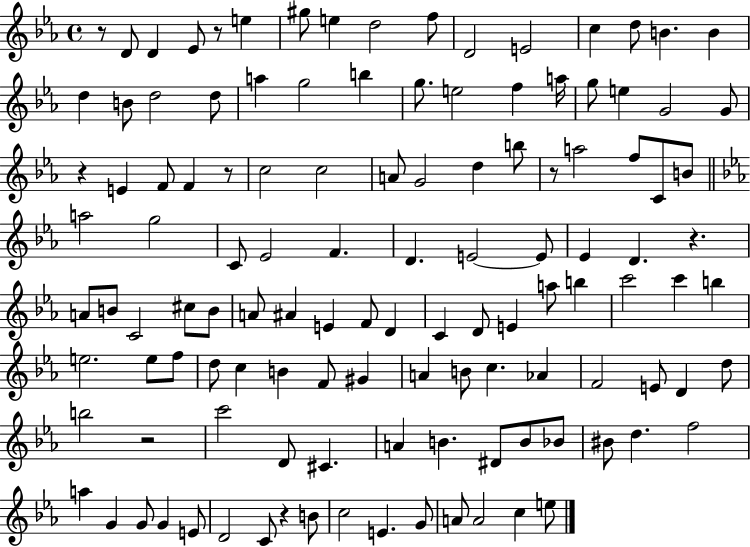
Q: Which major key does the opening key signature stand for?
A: Eb major